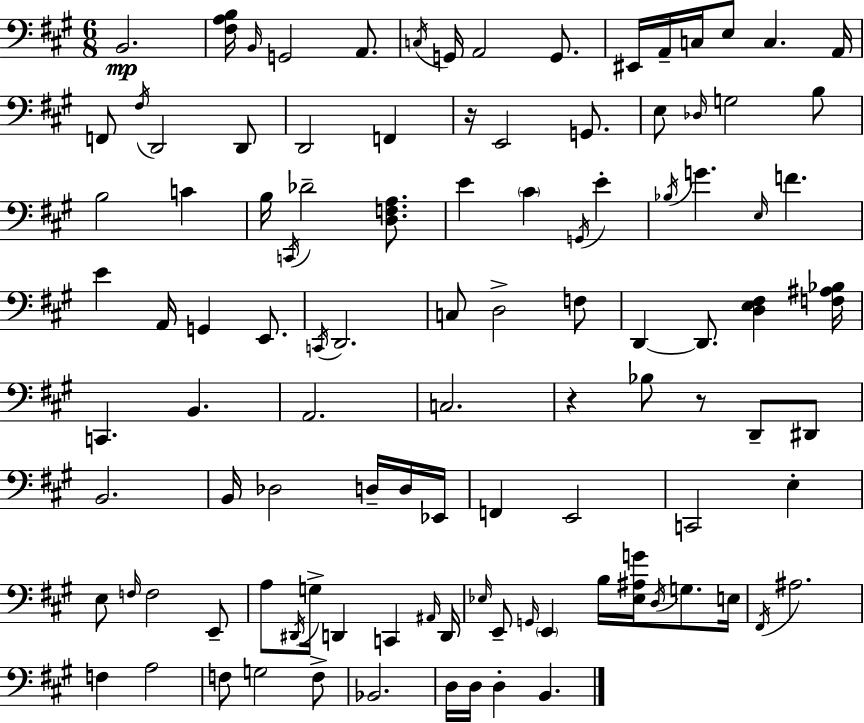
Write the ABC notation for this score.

X:1
T:
M:6/8
L:1/8
K:A clef=bass
!mp!B,,6 | [F,A,B,]/2 {B,,/2} =G,,4 A,,3/2 | {/=C,/2} =G,,/2 A,,4 =G,,3/2 | ^E,,/2 !tenuto!A,,/2 =C,/2 =E, =C,3 A,,/2 |
=F,, {/^F,/2} D,,4 D,, | D,,4 =F,,2 | z/2 E,,4 =G,,3/2 | E, {_D,/2} =G,4 B, |
B,4 =C2 | B,/2 {/=C,,/2} !tenuto!_D4 [=D,=F,A,]3/2 | E2 C2 {/=G,,/2} .E2 | {/_B,/2} =G3 {E,/2} =F3 |
E2 A,,/2 =G,,2 E,,3/2 | {/=C,,/2} D,,6 | =C, !accent!D,4 =F, | D,,2- D,,3/2 [D,E,F,]2 [=F,^A,_B,]/2 |
=C,,3 B,,3 | A,,6 | =C,6 | z2 _B, z !tenuto!D,, ^D,, |
B,,6 | B,,/2 _D,4 !tenuto!=D,/2 =D,/2 _E,,/2 | =F,,2 E,,4 | =C,,4 .E,2 |
E, {=F,/2} =F,4 !tenuto!E,, | A, {/^D,,/2} !accent!=G,/2 =D,,2 =C,,2 {^A,,/2} =D,,/2 | {_E,/2} !tenuto!=E,, {=G,,/2} =E,,2 B,/2 [_E,^A,=G]/2 {/D,/2} =G,3/2 =E,/2 | {/F,,/2} ^A,6 |
=F,2 A,4 | =F, =G,4 !accent!=F, | _B,,6 | D,/2 D,/2 .D,2 B,,3 |]